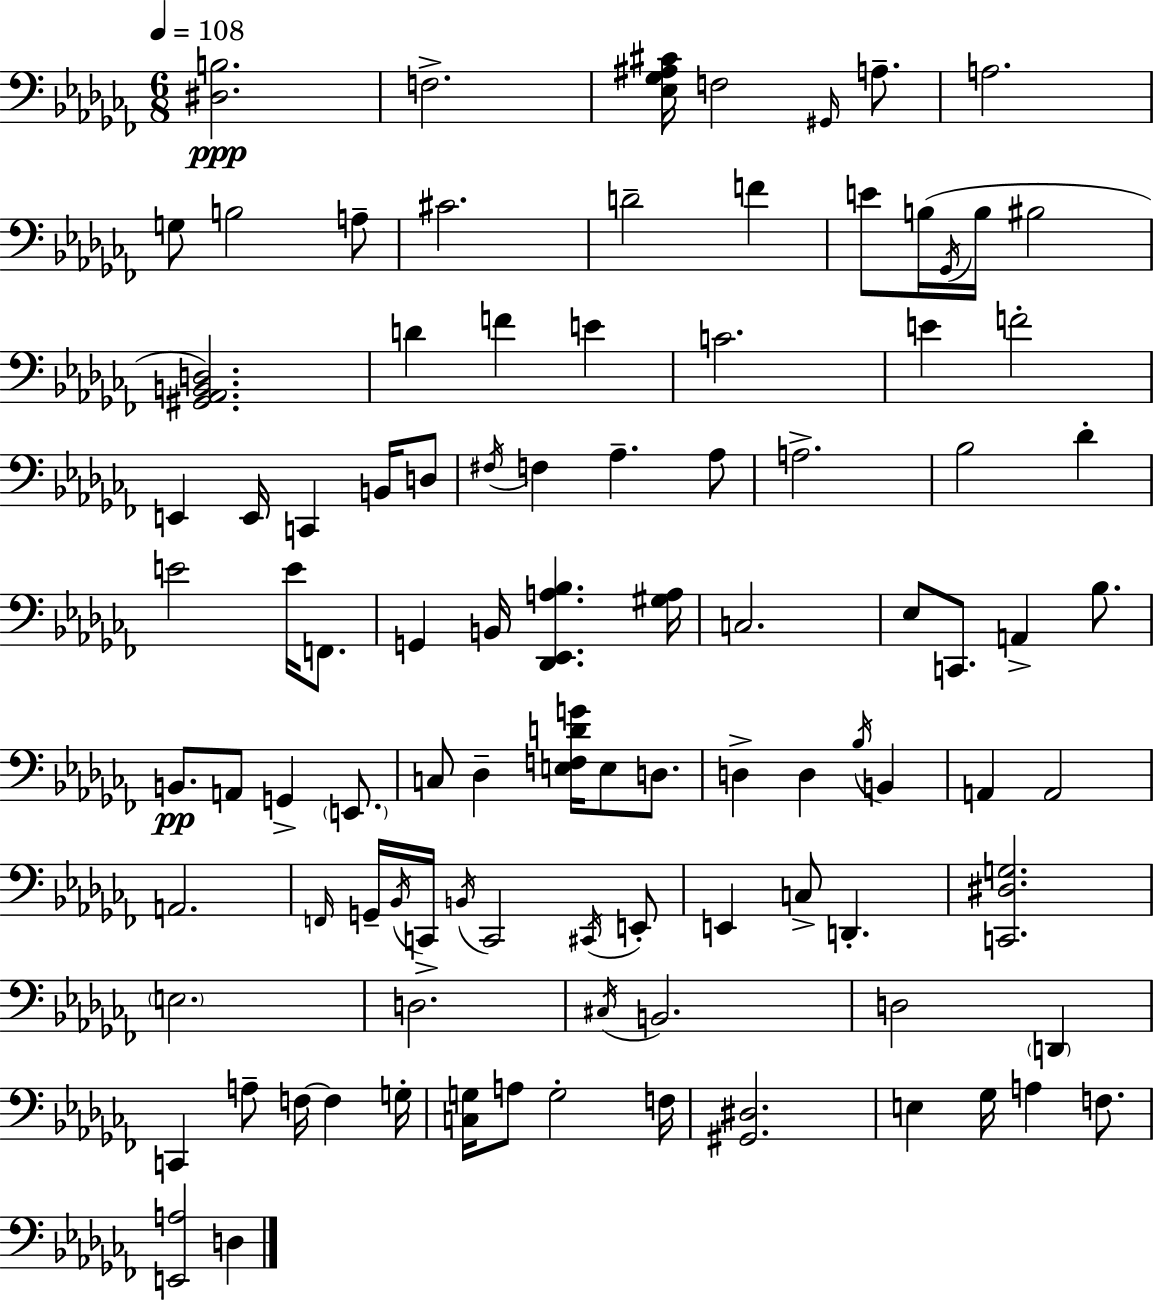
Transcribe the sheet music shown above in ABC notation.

X:1
T:
M:6/8
L:1/8
Q:1/4=108
K:Abm clef=bass
!ppp![^D,=B,]6 | !accent!=F,6 | [E,G,^A,^C]/2 =F,4 {^G,,/2} !tenuto!=A,3/2 | =A,6 |
=G, =B,4 !tenuto!=A, | ^C6 | !tenuto!=D4 =F2 | =E (=B,/2 {/G,,/2} =B,/2 ^B,4 |
[^G,,A,,=B,,=D,]6) | =D2 =F2 =E2 | =C6 | =E2 .=F4 |
=E,,2 =E,,/2 =C,,2 =B,,/2 =D, | {/^F,/2} =F,2 !tenuto!A,3 A, | !accent!=A,6 | B,4 .D2 |
=E4 =E/2 =F,,3/2 | =G,,2 =B,,/2 [D,,E,,=A,_B,]3 [^G,=A,]/2 | =C,6 | E, =C,,3/2 !accent!=A,,2 B,3/2 |
!pp!=B,,3/2 =A,, !accent!=G,,2 =E,,3/2 | =C, !tenuto!D,2 [=E,=F,=D=G]/2 =E, =D,3/2 | !accent!=D,2 =D,2 {/B,/2} =B,,2 | =A,,2 =A,,4 |
=A,,6 | {=F,,/2} !tenuto!=G,,/2 {/B,,/2} !accent!=C,,/2 {/=B,,/2} =C,,4 {/^C,,/2} .=E,, | =E,,2 !accent!=C, .=D,,3 | [=C,,^D,=G,]6 |
=E,6 | =D,6 | {/^C,/2} =B,,6 | =D,4 =D,,2 |
=C,,2 !tenuto!=A, =F,/2- =F,2 .=G,/2 | [=C,=G,]/2 =A, .=G,4 =F,/2 | [^G,,^D,]6 | =E,2 G,/2 =A,2 =F,3/2 |
[=E,,=A,]4 =D,2 |]